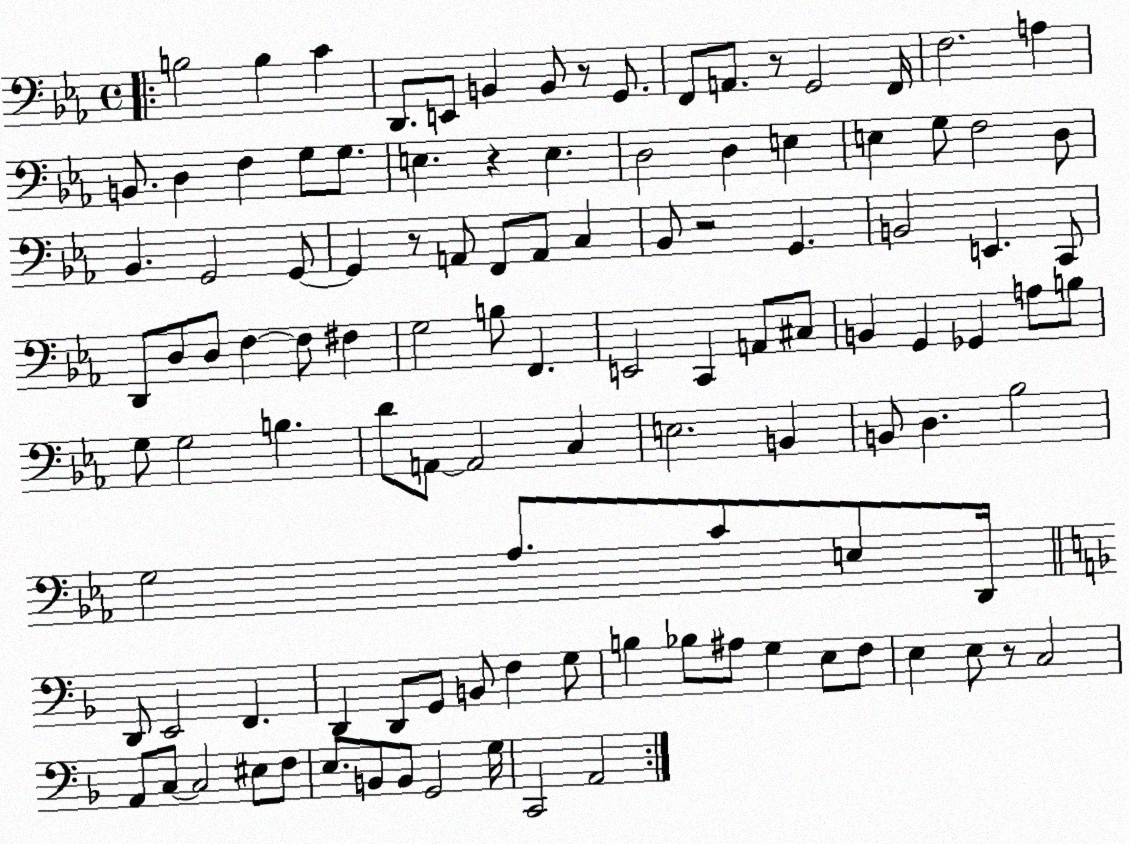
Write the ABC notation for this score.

X:1
T:
M:C
L:1/8
K:Eb clef=bass
|: =B,4 =B,2 C2 | D,,3/2 =E,, =B,,2 =B,, z G,,3/2 | F,, =A,,3/2 z G,,4 F,,/2 | F,6 =A,2 |
=B,,3/2 D,2 F,2 G, G,3/2 | =E,3 z2 =E,3 | D,4 D,2 =E,2 | =E,2 G, F,4 D, |
B,,3 G,,4 G,,- | G,,2 z =A,, F,, =A,, C,2 | B,, z4 G,,3 | =B,,4 =E,,3 C,, |
D,, D, D, F,2- F, ^F,2 | G,4 =B, F,,3 | =E,,4 C,,2 =A,, ^C, | =B,,2 G,,2 _G,,2 =A, =B, |
G, G,4 =B,3 | D =A,,- =A,,4 C,2 | =E,6 =B,,2 | =B,, D,3 _B,4 |
G,4 A,3/2 C =E, D,,/2 ||
K:Dm clef=bass
D,, E,,4 F,,3 | D,,2 D,, G,, =B,, F,2 G, | =B,2 _B, ^A, G,2 E, F, | E,2 E, z C,4 |
A,, C,- C,4 ^E, F, | E,3/2 =B,, =B,, G,,4 G,/2 | C,,4 A,,4 :|